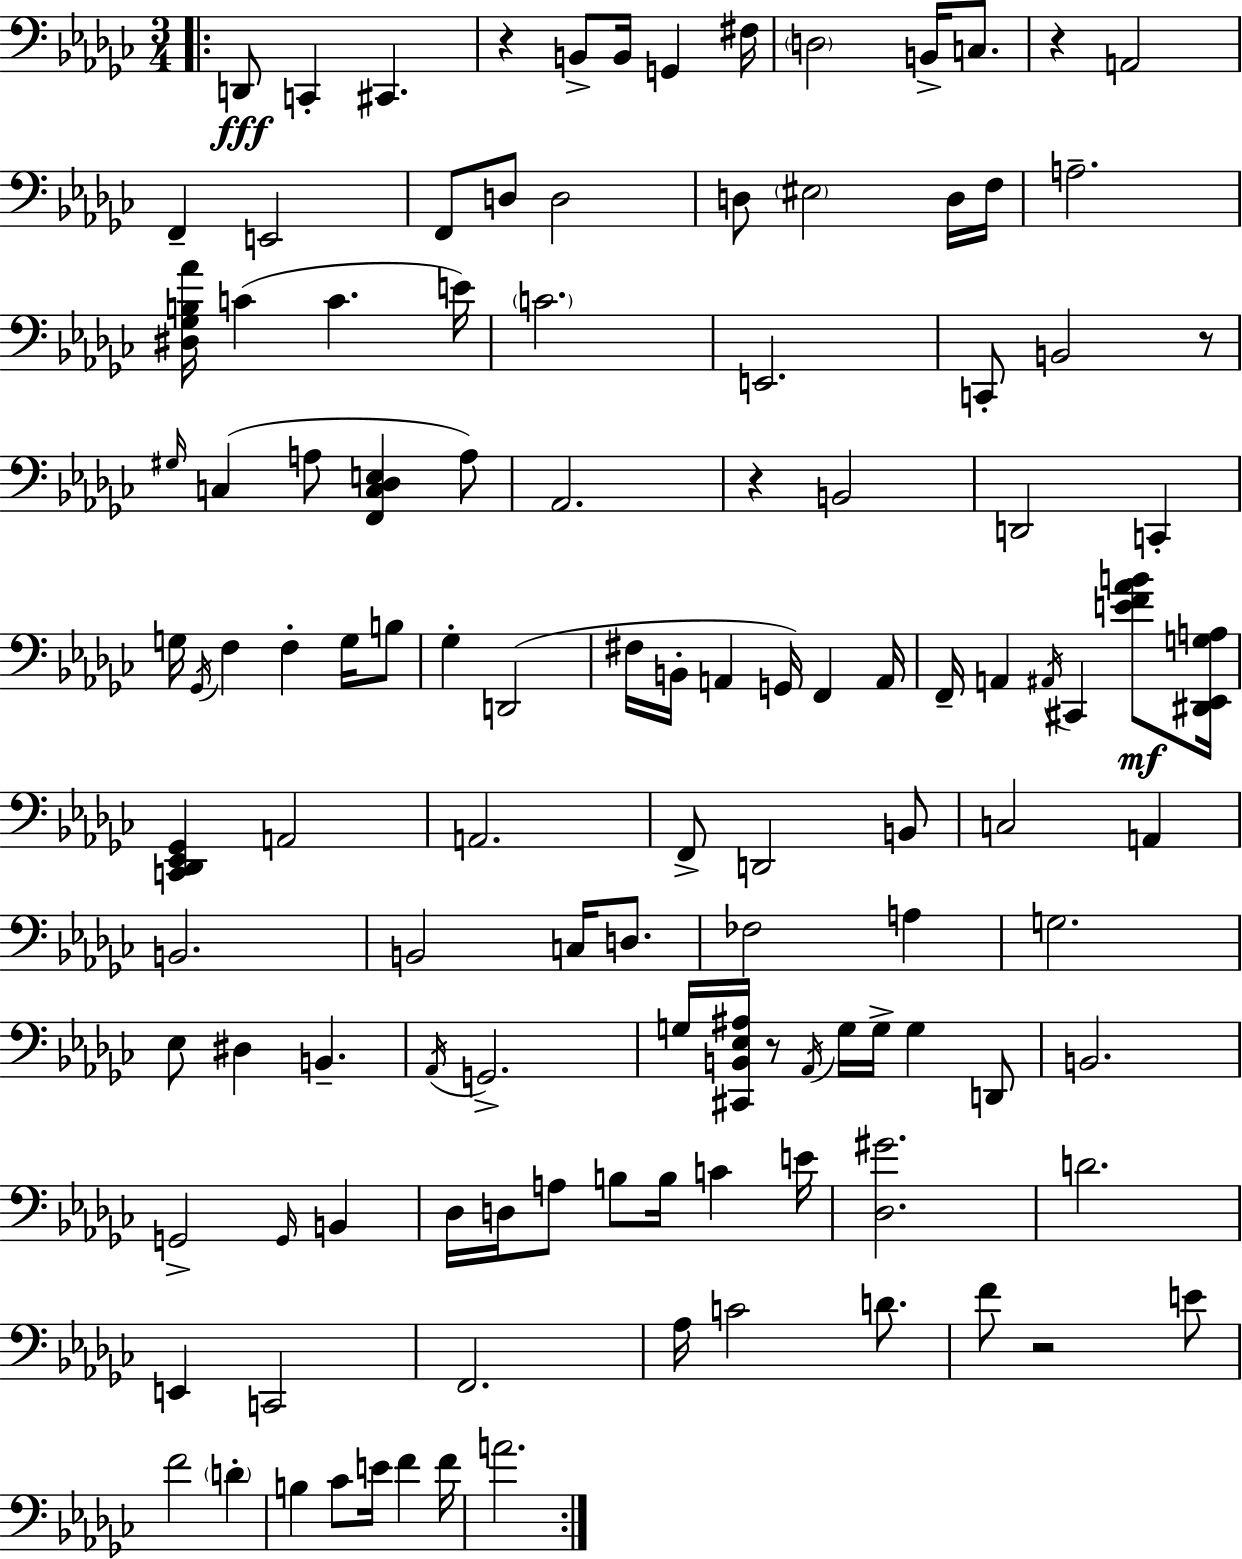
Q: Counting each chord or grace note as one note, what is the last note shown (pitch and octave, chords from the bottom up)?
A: A4